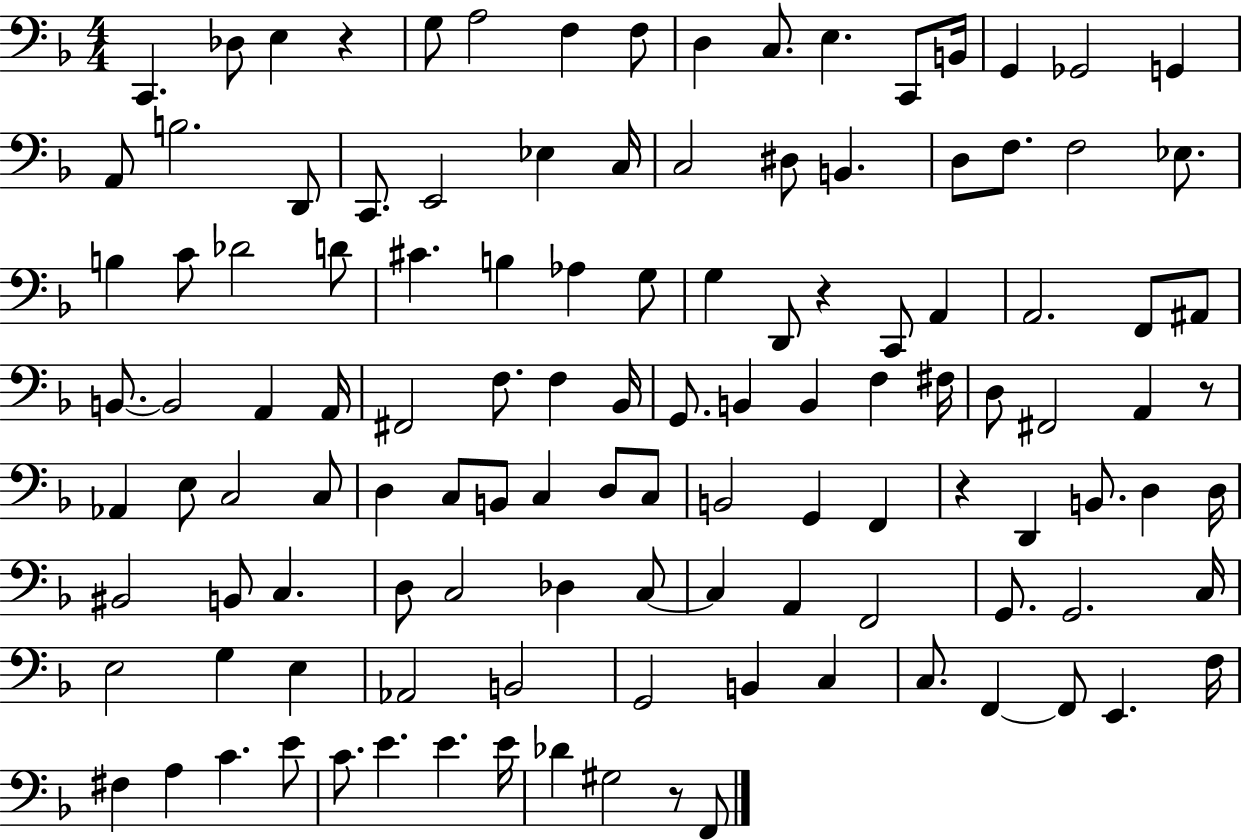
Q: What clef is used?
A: bass